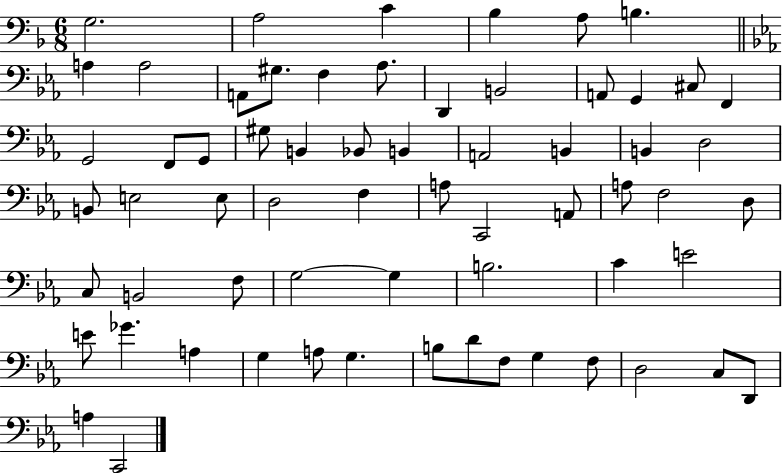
G3/h. A3/h C4/q Bb3/q A3/e B3/q. A3/q A3/h A2/e G#3/e. F3/q Ab3/e. D2/q B2/h A2/e G2/q C#3/e F2/q G2/h F2/e G2/e G#3/e B2/q Bb2/e B2/q A2/h B2/q B2/q D3/h B2/e E3/h E3/e D3/h F3/q A3/e C2/h A2/e A3/e F3/h D3/e C3/e B2/h F3/e G3/h G3/q B3/h. C4/q E4/h E4/e Gb4/q. A3/q G3/q A3/e G3/q. B3/e D4/e F3/e G3/q F3/e D3/h C3/e D2/e A3/q C2/h